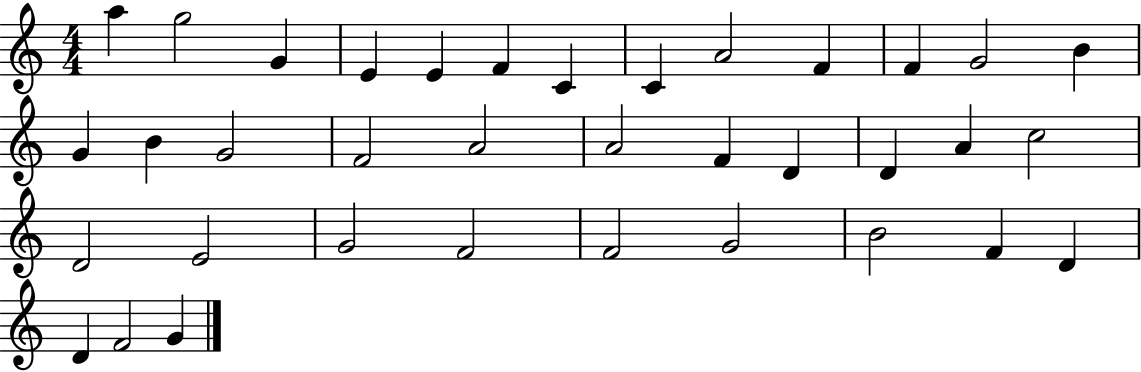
X:1
T:
M:4/4
L:1/8
K:C
a2 g4 G2 | E2 E2 F2 C2 | C2 A4 F2 | F2 G4 B2 |
G2 B2 G4 | F4 A4 | A4 F2 D2 | D2 A2 c4 |
D4 E4 | G4 F4 | F4 G4 | B4 F2 D2 |
D2 F4 G2 |]